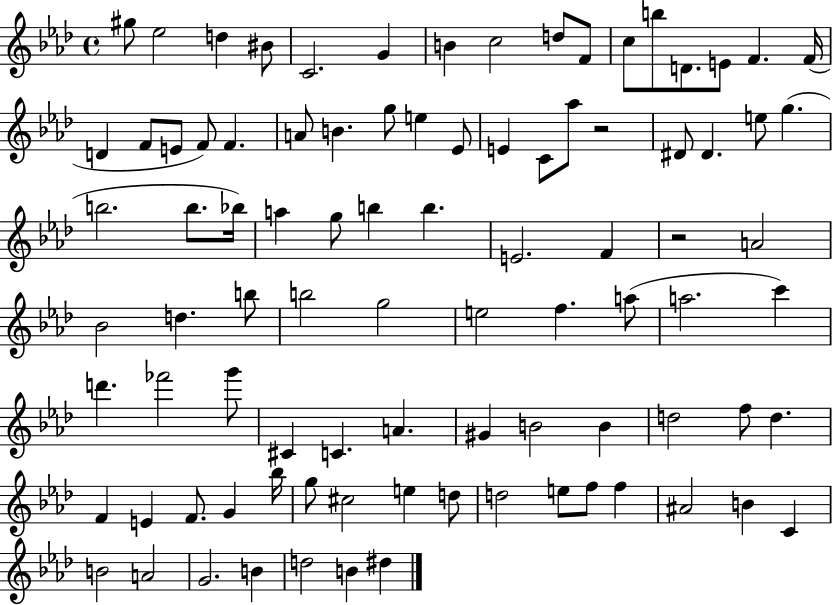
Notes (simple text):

G#5/e Eb5/h D5/q B#4/e C4/h. G4/q B4/q C5/h D5/e F4/e C5/e B5/e D4/e. E4/e F4/q. F4/s D4/q F4/e E4/e F4/e F4/q. A4/e B4/q. G5/e E5/q Eb4/e E4/q C4/e Ab5/e R/h D#4/e D#4/q. E5/e G5/q. B5/h. B5/e. Bb5/s A5/q G5/e B5/q B5/q. E4/h. F4/q R/h A4/h Bb4/h D5/q. B5/e B5/h G5/h E5/h F5/q. A5/e A5/h. C6/q D6/q. Fb6/h G6/e C#4/q C4/q. A4/q. G#4/q B4/h B4/q D5/h F5/e D5/q. F4/q E4/q F4/e. G4/q Bb5/s G5/e C#5/h E5/q D5/e D5/h E5/e F5/e F5/q A#4/h B4/q C4/q B4/h A4/h G4/h. B4/q D5/h B4/q D#5/q